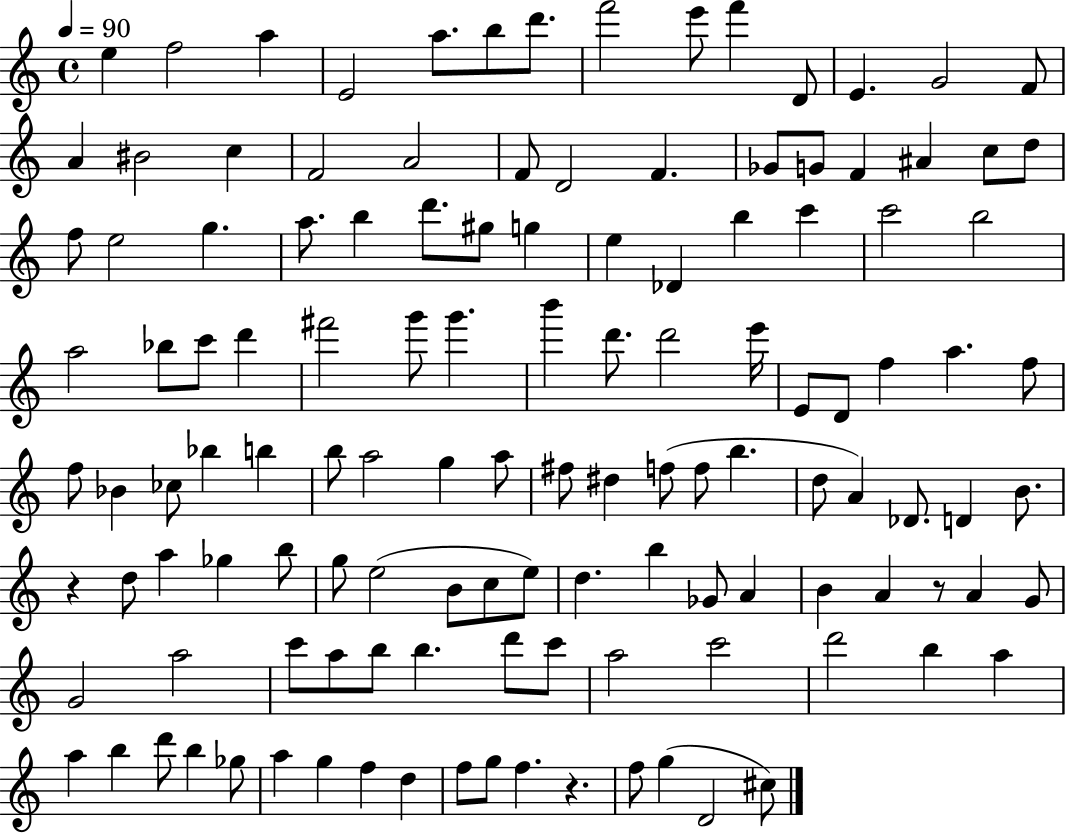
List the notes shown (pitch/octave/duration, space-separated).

E5/q F5/h A5/q E4/h A5/e. B5/e D6/e. F6/h E6/e F6/q D4/e E4/q. G4/h F4/e A4/q B#4/h C5/q F4/h A4/h F4/e D4/h F4/q. Gb4/e G4/e F4/q A#4/q C5/e D5/e F5/e E5/h G5/q. A5/e. B5/q D6/e. G#5/e G5/q E5/q Db4/q B5/q C6/q C6/h B5/h A5/h Bb5/e C6/e D6/q F#6/h G6/e G6/q. B6/q D6/e. D6/h E6/s E4/e D4/e F5/q A5/q. F5/e F5/e Bb4/q Cb5/e Bb5/q B5/q B5/e A5/h G5/q A5/e F#5/e D#5/q F5/e F5/e B5/q. D5/e A4/q Db4/e. D4/q B4/e. R/q D5/e A5/q Gb5/q B5/e G5/e E5/h B4/e C5/e E5/e D5/q. B5/q Gb4/e A4/q B4/q A4/q R/e A4/q G4/e G4/h A5/h C6/e A5/e B5/e B5/q. D6/e C6/e A5/h C6/h D6/h B5/q A5/q A5/q B5/q D6/e B5/q Gb5/e A5/q G5/q F5/q D5/q F5/e G5/e F5/q. R/q. F5/e G5/q D4/h C#5/e